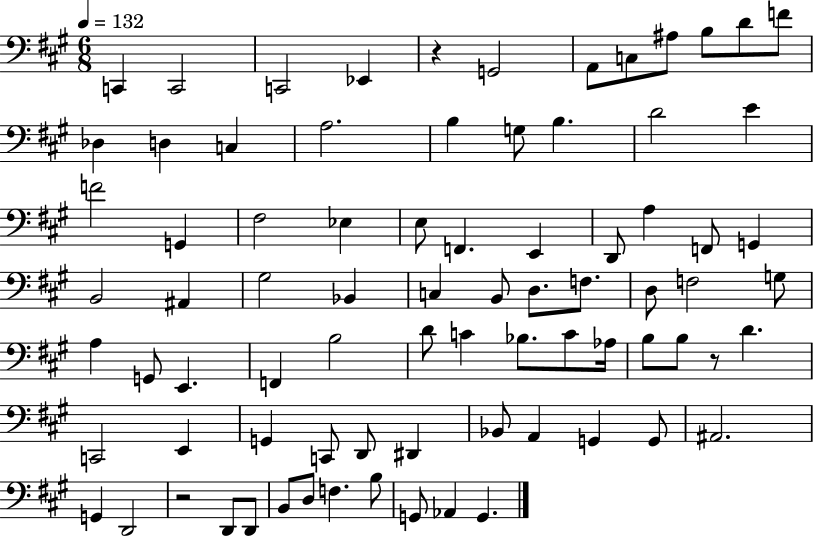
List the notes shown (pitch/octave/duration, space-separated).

C2/q C2/h C2/h Eb2/q R/q G2/h A2/e C3/e A#3/e B3/e D4/e F4/e Db3/q D3/q C3/q A3/h. B3/q G3/e B3/q. D4/h E4/q F4/h G2/q F#3/h Eb3/q E3/e F2/q. E2/q D2/e A3/q F2/e G2/q B2/h A#2/q G#3/h Bb2/q C3/q B2/e D3/e. F3/e. D3/e F3/h G3/e A3/q G2/e E2/q. F2/q B3/h D4/e C4/q Bb3/e. C4/e Ab3/s B3/e B3/e R/e D4/q. C2/h E2/q G2/q C2/e D2/e D#2/q Bb2/e A2/q G2/q G2/e A#2/h. G2/q D2/h R/h D2/e D2/e B2/e D3/e F3/q. B3/e G2/e Ab2/q G2/q.